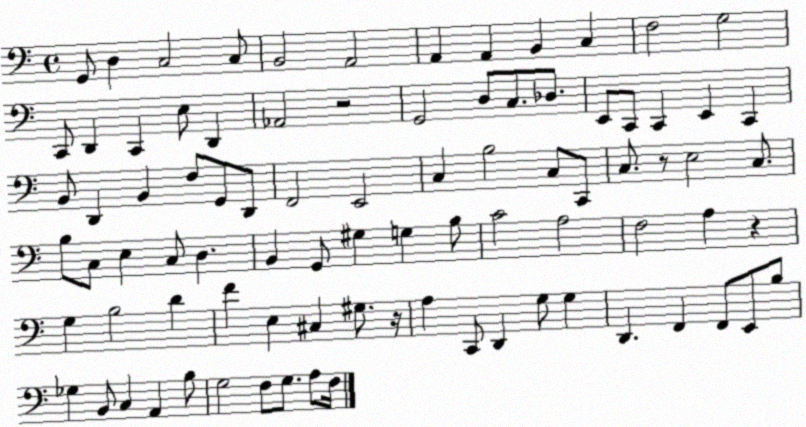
X:1
T:
M:C
L:1/8
K:C clef=bass
G,, D,2 C,4 C, | B,,4 A,,4 | A,,2 A,,2 B,,2 C,2 | F,4 G,4 |
C,, D,,2 C,,2 E, D,,2 | _A,,4 z4 | G,,4 D, C,3/2 _D,3/2 | E,, C,, C,,2 E,,2 C,,2 |
B,, D,,2 B,,2 F, G,, D,, | F,,4 E,,4 | C,2 B,4 C, C,, | C,3/2 z E,4 C,3/2 |
B, C, E,2 C, D,3 | B,,2 G,, ^G,2 =G,2 B, | C4 A,4 | F,4 A,2 z2 |
G,2 B,4 D2 | F2 E,2 ^C,2 ^G,3/2 z/2 | A,2 C,, D,,2 G, G,2 | D,,3 F,,2 F,, E,, B, |
_G,2 B,, C,2 A,,2 B, | G,4 F, G,3/2 A, F,/2 |]